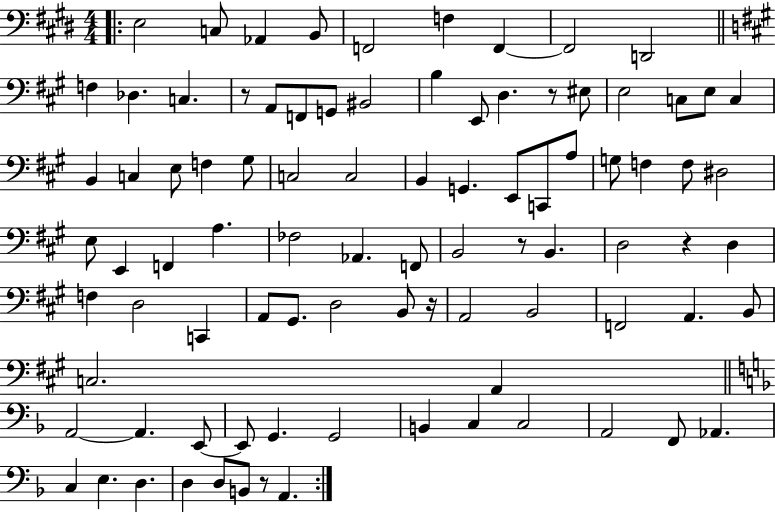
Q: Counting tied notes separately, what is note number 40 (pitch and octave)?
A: D#3